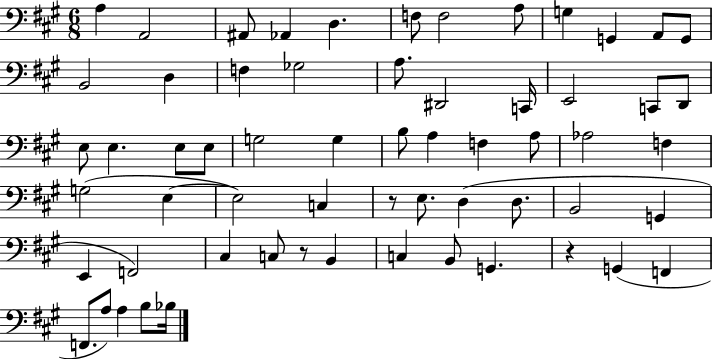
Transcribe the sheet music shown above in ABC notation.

X:1
T:
M:6/8
L:1/8
K:A clef=bass
A,2 A,,4 | ^A,, _A,,2 D,3 | =F, =F,4 A, | =G,2 =G,,2 A,, =G,, |
B,,4 D,2 | =F,2 _G,4 | A,3/2 ^D,,4 =C,,/2 | E,,4 =C,, D,, |
E, E,3 E, E, | =G,4 =G,2 | B, A,2 =F,2 A, | _A,4 =F,2 |
(=G,4 E,2- | E,4) =C,2 | z E,3/2 (D,2 D,3/2 | B,,4 =G,,2 |
E,,2 =F,,4) | C,2 =C, z B,,2 | =C,2 B,, =G,,3 | z2 (=G,,2 =F,,2 |
=F,,3/2 A,) A,2 B, _B,/2 |]